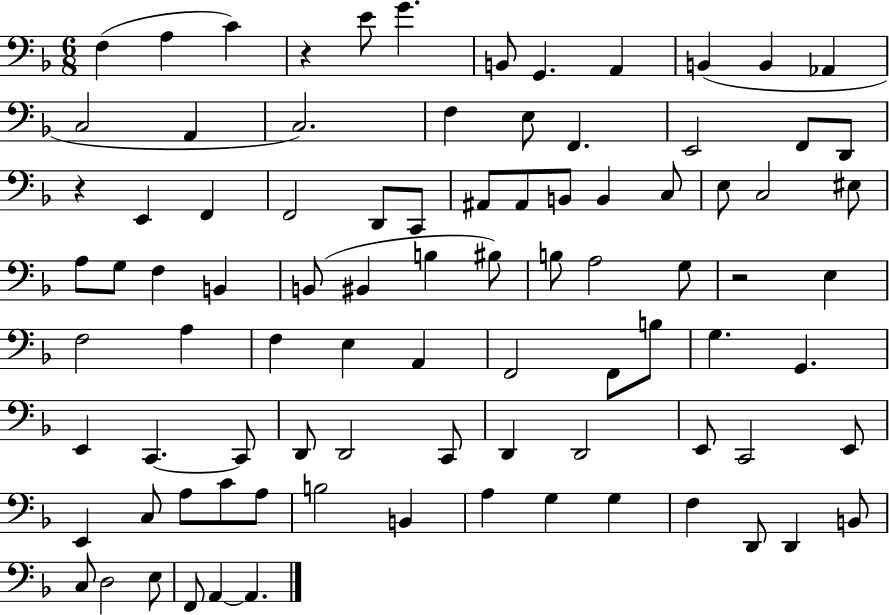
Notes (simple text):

F3/q A3/q C4/q R/q E4/e G4/q. B2/e G2/q. A2/q B2/q B2/q Ab2/q C3/h A2/q C3/h. F3/q E3/e F2/q. E2/h F2/e D2/e R/q E2/q F2/q F2/h D2/e C2/e A#2/e A#2/e B2/e B2/q C3/e E3/e C3/h E#3/e A3/e G3/e F3/q B2/q B2/e B#2/q B3/q B#3/e B3/e A3/h G3/e R/h E3/q F3/h A3/q F3/q E3/q A2/q F2/h F2/e B3/e G3/q. G2/q. E2/q C2/q. C2/e D2/e D2/h C2/e D2/q D2/h E2/e C2/h E2/e E2/q C3/e A3/e C4/e A3/e B3/h B2/q A3/q G3/q G3/q F3/q D2/e D2/q B2/e C3/e D3/h E3/e F2/e A2/q A2/q.